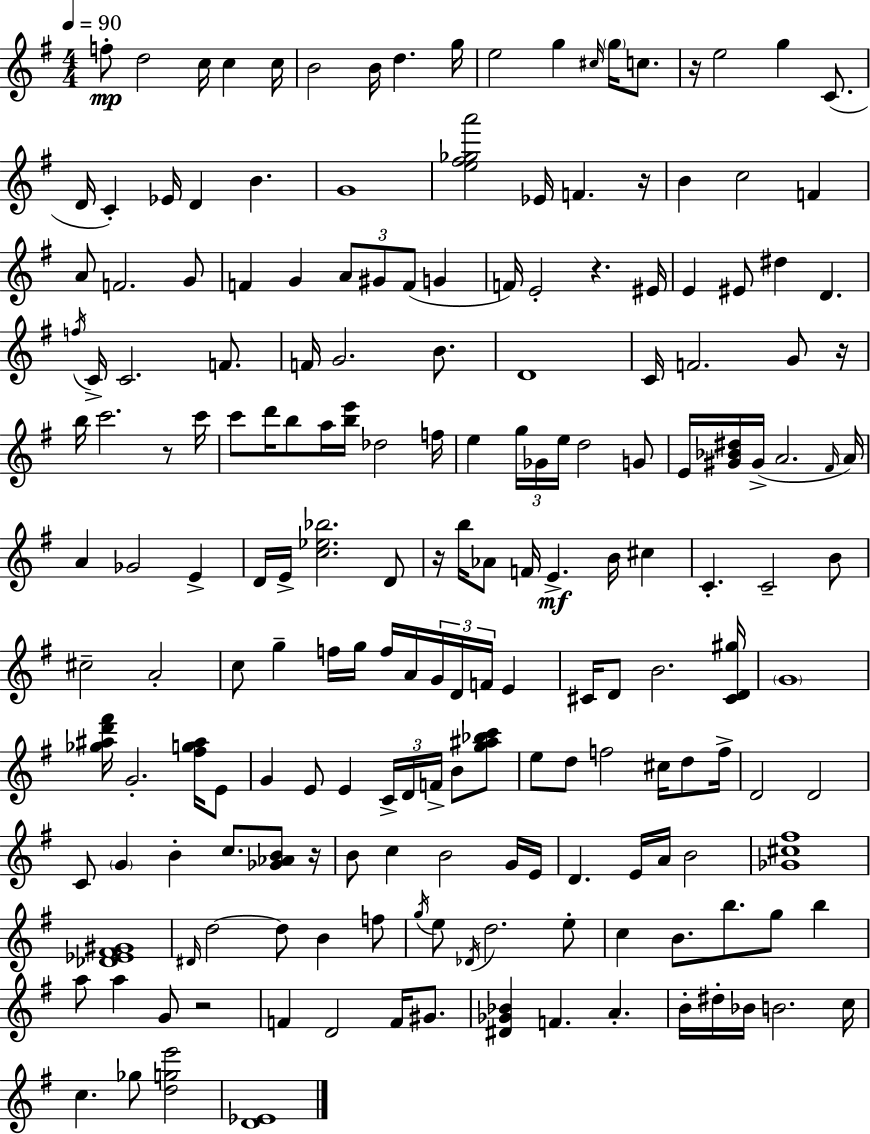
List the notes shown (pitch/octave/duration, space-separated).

F5/e D5/h C5/s C5/q C5/s B4/h B4/s D5/q. G5/s E5/h G5/q {C#5/s} G5/s C5/e. R/s E5/h G5/q C4/e. D4/s C4/q Eb4/s D4/q B4/q. G4/w [E5,F#5,Gb5,A6]/h Eb4/s F4/q. R/s B4/q C5/h F4/q A4/e F4/h. G4/e F4/q G4/q 3(A4/e G#4/e F4/e) G4/q F4/s E4/h R/q. E#4/s E4/q E#4/e D#5/q D4/q. {F5/s} C4/s C4/h. F4/e. F4/s G4/h. B4/e. D4/w C4/s F4/h. G4/e R/s B5/s C6/h. R/e C6/s C6/e D6/s B5/e A5/s [B5,E6]/s Db5/h F5/s E5/q 3(G5/s Gb4/s E5/s) D5/h G4/e E4/s [G#4,Bb4,D#5]/s G#4/s A4/h. {F#4/s} A4/s A4/q Gb4/h E4/q D4/s E4/s [C5,Eb5,Bb5]/h. D4/e R/s B5/s Ab4/e F4/s E4/q. B4/s C#5/q C4/q. C4/h B4/e C#5/h A4/h C5/e G5/q F5/s G5/s F5/s A4/s 3(G4/s D4/s F4/s) E4/q C#4/s D4/e B4/h. [C#4,D4,G#5]/s G4/w [Gb5,A#5,D6,F#6]/s G4/h. [F#5,G5,A#5]/s E4/e G4/q E4/e E4/q 3(C4/s D4/s F4/s) B4/e [G5,A#5,Bb5,C6]/e E5/e D5/e F5/h C#5/s D5/e F5/s D4/h D4/h C4/e G4/q B4/q C5/e. [Gb4,Ab4,B4]/e R/s B4/e C5/q B4/h G4/s E4/s D4/q. E4/s A4/s B4/h [Gb4,C#5,F#5]/w [Db4,Eb4,F#4,G#4]/w {D#4/s} D5/h D5/e B4/q F5/e {G5/s} E5/e {Db4/s} D5/h. E5/e C5/q B4/e. B5/e. G5/e B5/q A5/e A5/q G4/e R/h F4/q D4/h F4/s G#4/e. [D#4,Gb4,Bb4]/q F4/q. A4/q. B4/s D#5/s Bb4/s B4/h. C5/s C5/q. Gb5/e [D5,G5,E6]/h [D4,Eb4]/w